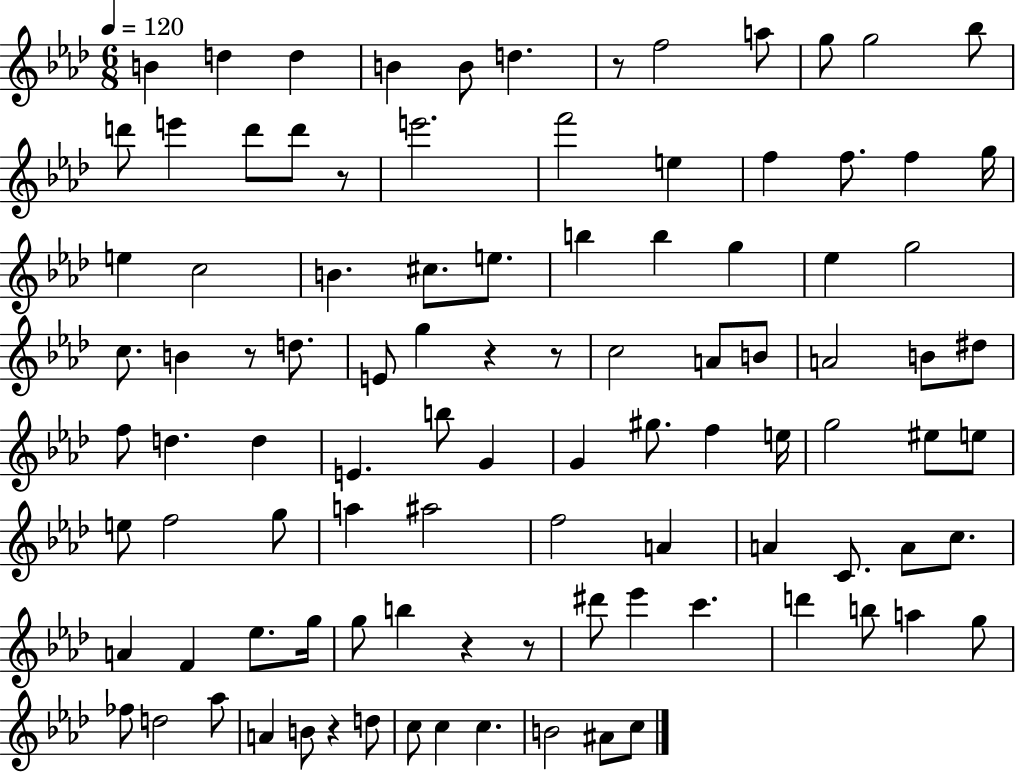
X:1
T:
M:6/8
L:1/8
Q:1/4=120
K:Ab
=B2 =d2 =d2 | =B2 =B =d3 | z f4 =a | g g4 b |
=d' =e'2 =d' =d' z | =e'6 | f'4 =e2 | f2 f3/2 f2 g/2 |
=e2 c4 | =B3 ^c3/2 =e3/2 | =b2 =b2 g2 | e2 g4 |
c3/2 =B2 z =d3/2 | =E g2 z2 z | c4 =A =B | =A4 =B ^d |
f =d3 =d2 | =E3 =b G2 | G2 ^g3/2 f2 =e/2 | g4 ^e =e |
=e f4 g | =a2 ^a4 | f4 =A2 | =A2 C3/2 =A c3/2 |
=A2 F2 e3/2 g/2 | g =b2 z2 z | ^d' e'2 c'3 | =d'2 =b =a2 g |
_f =d4 a | =A2 =B z2 =d | c c2 c3 | =B4 ^A c |]